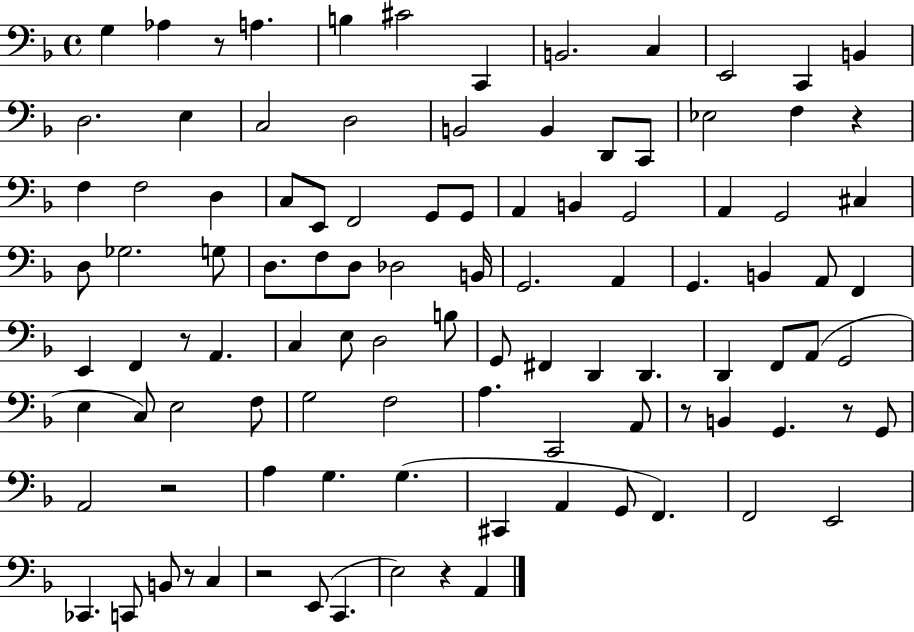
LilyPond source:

{
  \clef bass
  \time 4/4
  \defaultTimeSignature
  \key f \major
  g4 aes4 r8 a4. | b4 cis'2 c,4 | b,2. c4 | e,2 c,4 b,4 | \break d2. e4 | c2 d2 | b,2 b,4 d,8 c,8 | ees2 f4 r4 | \break f4 f2 d4 | c8 e,8 f,2 g,8 g,8 | a,4 b,4 g,2 | a,4 g,2 cis4 | \break d8 ges2. g8 | d8. f8 d8 des2 b,16 | g,2. a,4 | g,4. b,4 a,8 f,4 | \break e,4 f,4 r8 a,4. | c4 e8 d2 b8 | g,8 fis,4 d,4 d,4. | d,4 f,8 a,8( g,2 | \break e4 c8) e2 f8 | g2 f2 | a4. c,2 a,8 | r8 b,4 g,4. r8 g,8 | \break a,2 r2 | a4 g4. g4.( | cis,4 a,4 g,8 f,4.) | f,2 e,2 | \break ces,4. c,8 b,8 r8 c4 | r2 e,8( c,4. | e2) r4 a,4 | \bar "|."
}